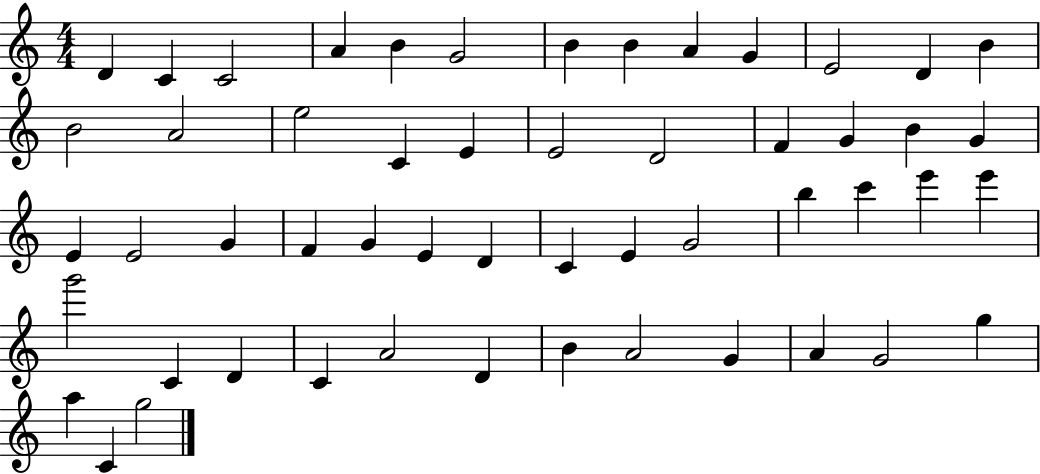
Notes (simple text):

D4/q C4/q C4/h A4/q B4/q G4/h B4/q B4/q A4/q G4/q E4/h D4/q B4/q B4/h A4/h E5/h C4/q E4/q E4/h D4/h F4/q G4/q B4/q G4/q E4/q E4/h G4/q F4/q G4/q E4/q D4/q C4/q E4/q G4/h B5/q C6/q E6/q E6/q G6/h C4/q D4/q C4/q A4/h D4/q B4/q A4/h G4/q A4/q G4/h G5/q A5/q C4/q G5/h